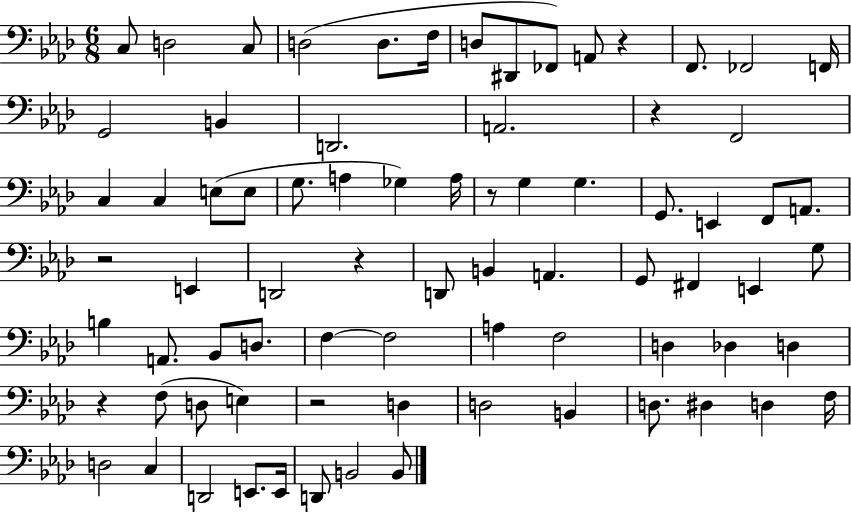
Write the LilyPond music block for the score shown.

{
  \clef bass
  \numericTimeSignature
  \time 6/8
  \key aes \major
  c8 d2 c8 | d2( d8. f16 | d8 dis,8 fes,8) a,8 r4 | f,8. fes,2 f,16 | \break g,2 b,4 | d,2. | a,2. | r4 f,2 | \break c4 c4 e8( e8 | g8. a4 ges4) a16 | r8 g4 g4. | g,8. e,4 f,8 a,8. | \break r2 e,4 | d,2 r4 | d,8 b,4 a,4. | g,8 fis,4 e,4 g8 | \break b4 a,8. bes,8 d8. | f4~ f2 | a4 f2 | d4 des4 d4 | \break r4 f8( d8 e4) | r2 d4 | d2 b,4 | d8. dis4 d4 f16 | \break d2 c4 | d,2 e,8. e,16 | d,8 b,2 b,8 | \bar "|."
}